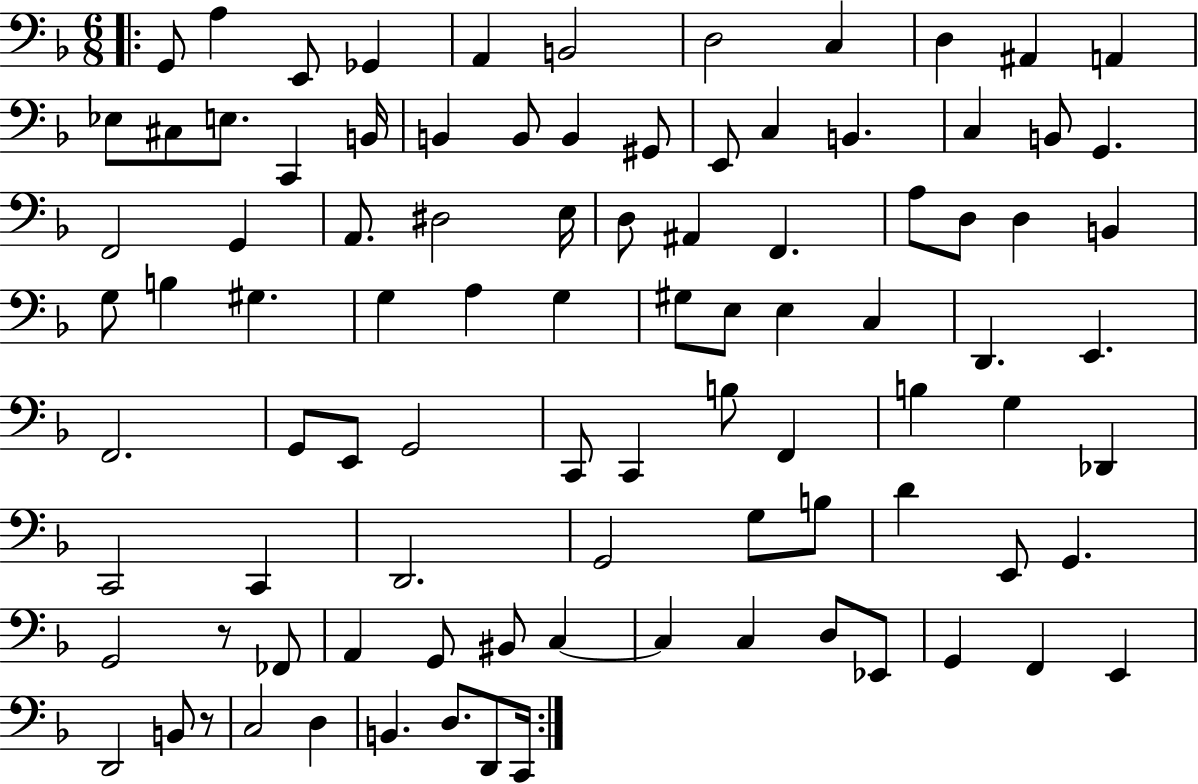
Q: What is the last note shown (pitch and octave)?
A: C2